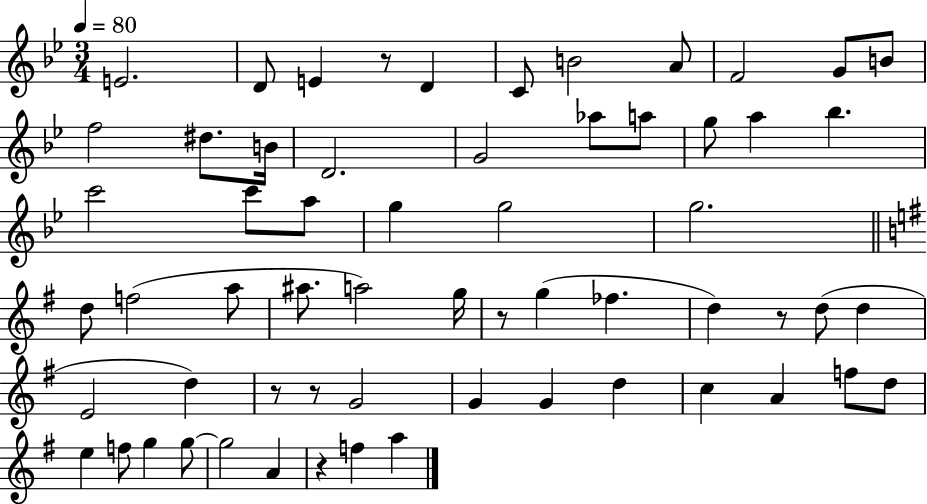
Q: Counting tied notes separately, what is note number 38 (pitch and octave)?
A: E4